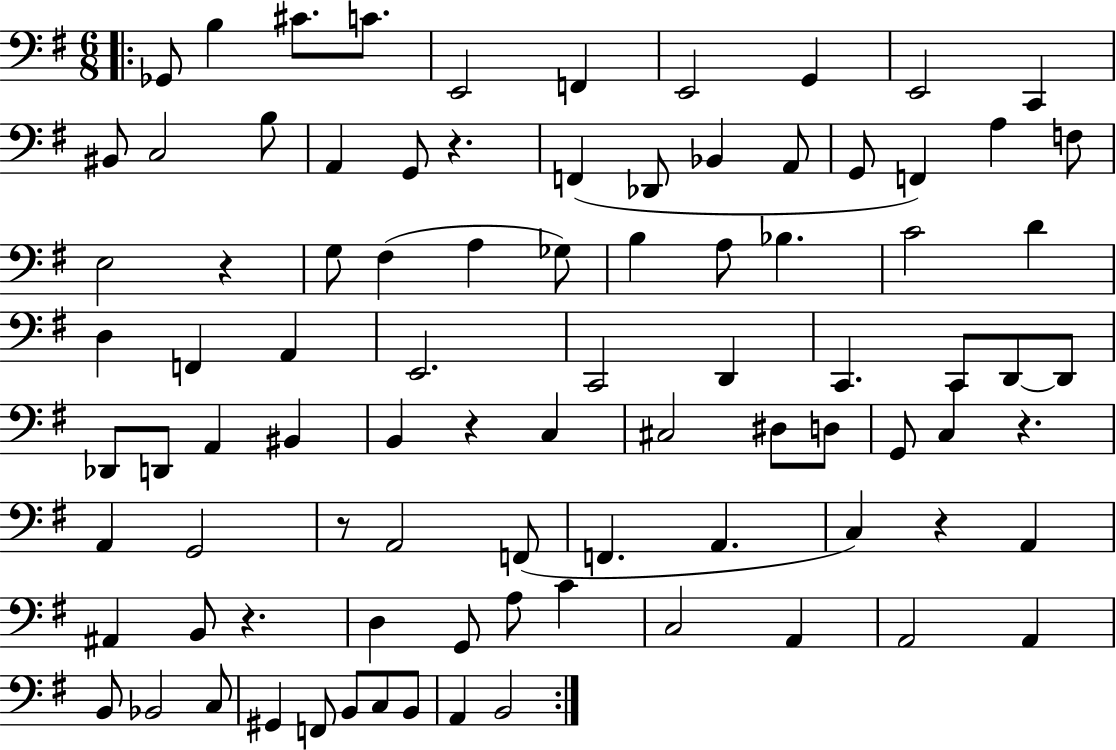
Gb2/e B3/q C#4/e. C4/e. E2/h F2/q E2/h G2/q E2/h C2/q B#2/e C3/h B3/e A2/q G2/e R/q. F2/q Db2/e Bb2/q A2/e G2/e F2/q A3/q F3/e E3/h R/q G3/e F#3/q A3/q Gb3/e B3/q A3/e Bb3/q. C4/h D4/q D3/q F2/q A2/q E2/h. C2/h D2/q C2/q. C2/e D2/e D2/e Db2/e D2/e A2/q B#2/q B2/q R/q C3/q C#3/h D#3/e D3/e G2/e C3/q R/q. A2/q G2/h R/e A2/h F2/e F2/q. A2/q. C3/q R/q A2/q A#2/q B2/e R/q. D3/q G2/e A3/e C4/q C3/h A2/q A2/h A2/q B2/e Bb2/h C3/e G#2/q F2/e B2/e C3/e B2/e A2/q B2/h